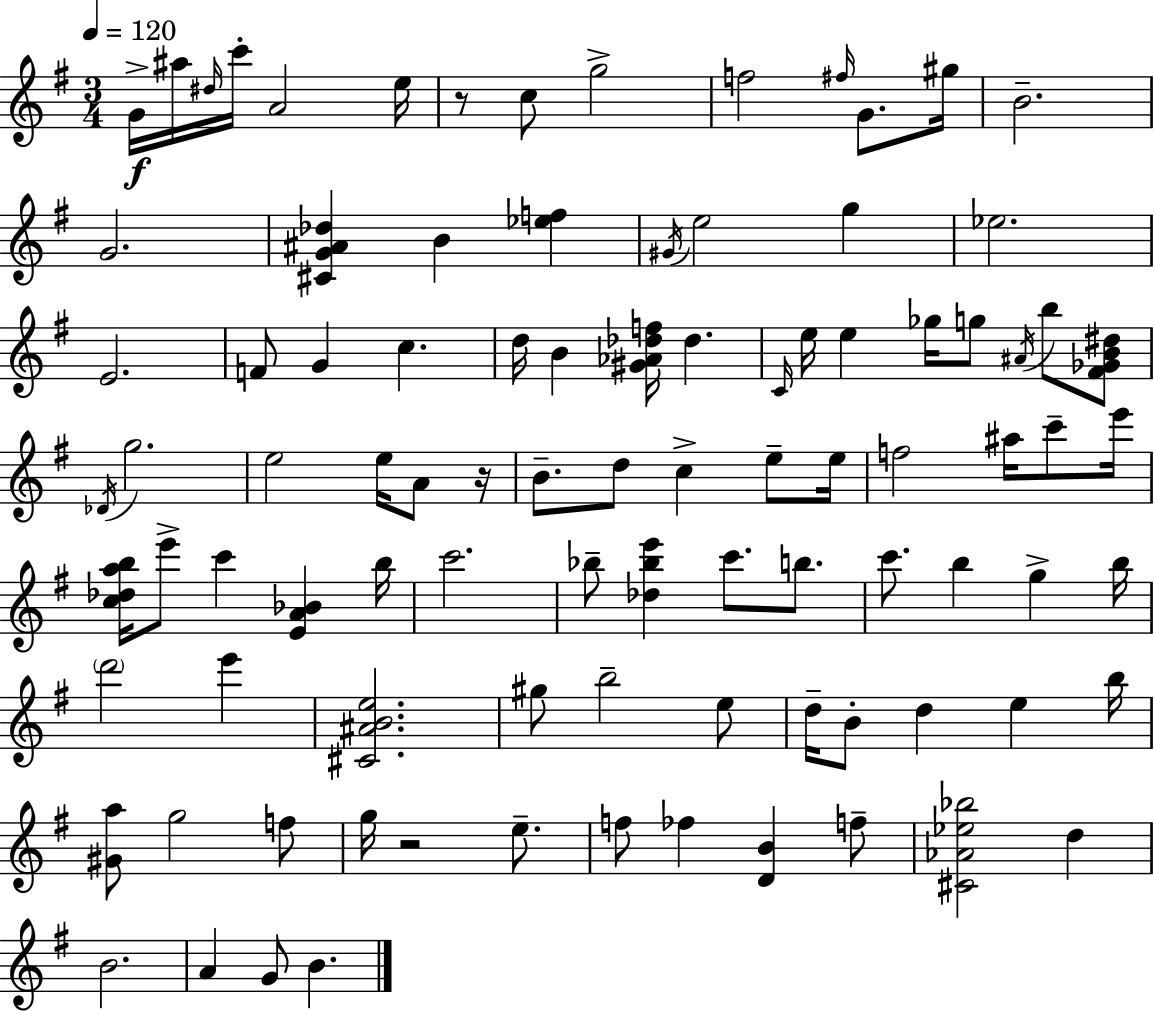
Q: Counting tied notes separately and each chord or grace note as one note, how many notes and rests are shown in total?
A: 94